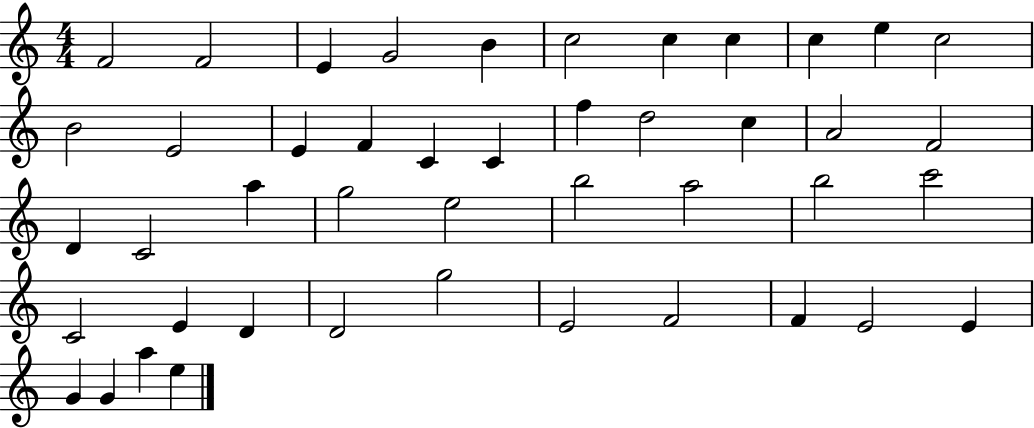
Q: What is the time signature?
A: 4/4